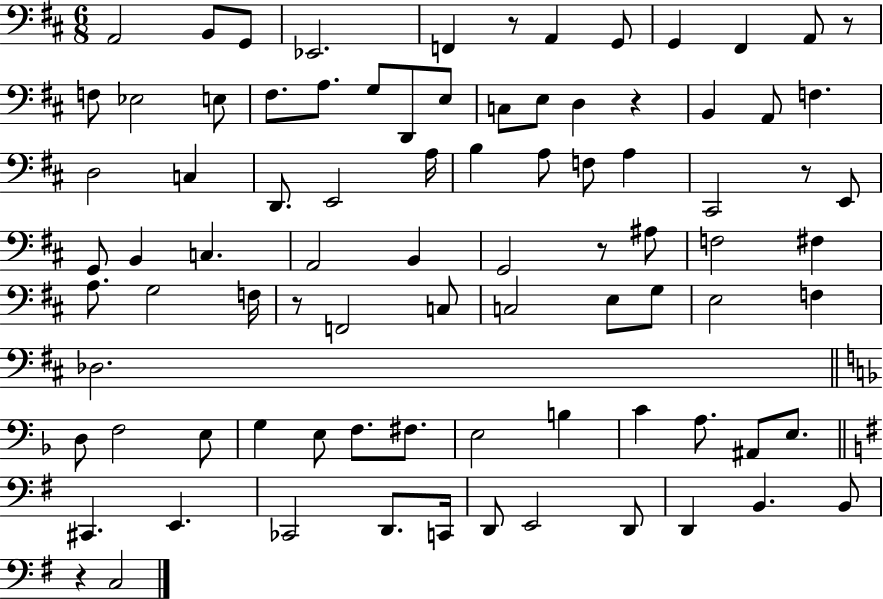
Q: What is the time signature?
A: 6/8